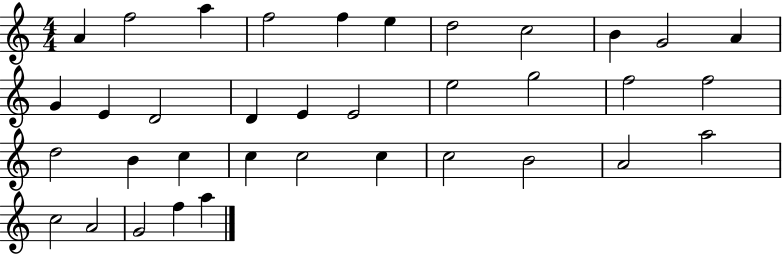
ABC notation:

X:1
T:
M:4/4
L:1/8
K:C
A2 f4 a2 | f4 f2 e2 | d4 c4 | B2 G4 A2 |
G2 E2 D4 | D2 E2 E4 | e4 g4 | f4 f4 |
d4 B2 c2 | c2 c4 c2 | c4 B4 | A4 a4 |
c4 A4 | G4 f2 a2 |]